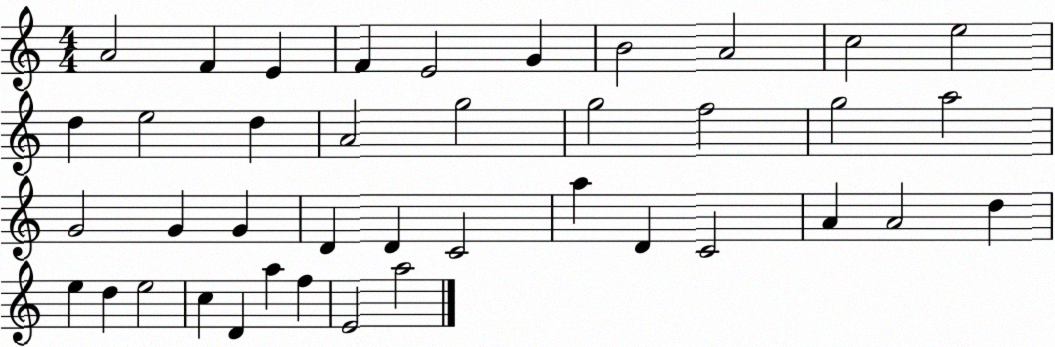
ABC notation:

X:1
T:
M:4/4
L:1/8
K:C
A4 F2 E2 | F2 E4 G2 | B4 A4 | c4 e4 |
d2 e4 d2 | A4 g4 | g4 f4 | g4 a4 |
G4 G2 G2 | D2 D2 C4 | a2 D2 C4 | A2 A4 d2 |
e2 d2 e4 | c2 D2 a2 f2 | E4 a4 |]